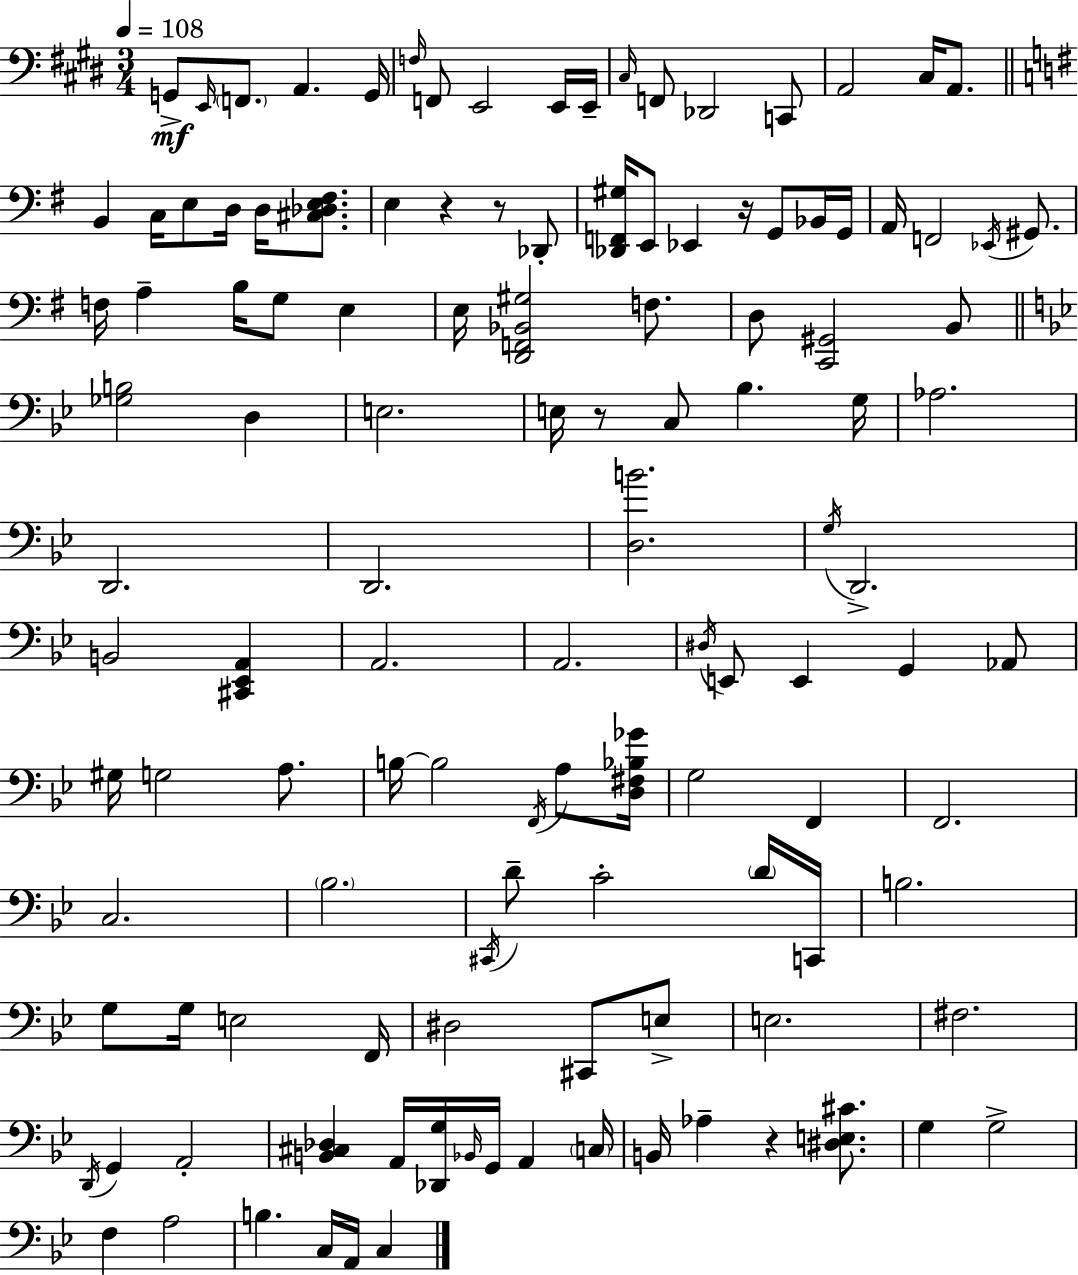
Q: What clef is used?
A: bass